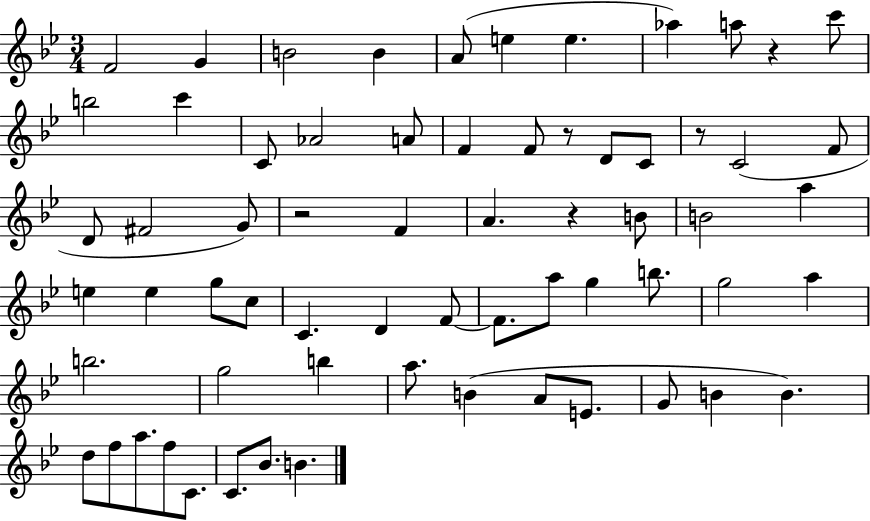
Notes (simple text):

F4/h G4/q B4/h B4/q A4/e E5/q E5/q. Ab5/q A5/e R/q C6/e B5/h C6/q C4/e Ab4/h A4/e F4/q F4/e R/e D4/e C4/e R/e C4/h F4/e D4/e F#4/h G4/e R/h F4/q A4/q. R/q B4/e B4/h A5/q E5/q E5/q G5/e C5/e C4/q. D4/q F4/e F4/e. A5/e G5/q B5/e. G5/h A5/q B5/h. G5/h B5/q A5/e. B4/q A4/e E4/e. G4/e B4/q B4/q. D5/e F5/e A5/e. F5/e C4/e. C4/e. Bb4/e. B4/q.